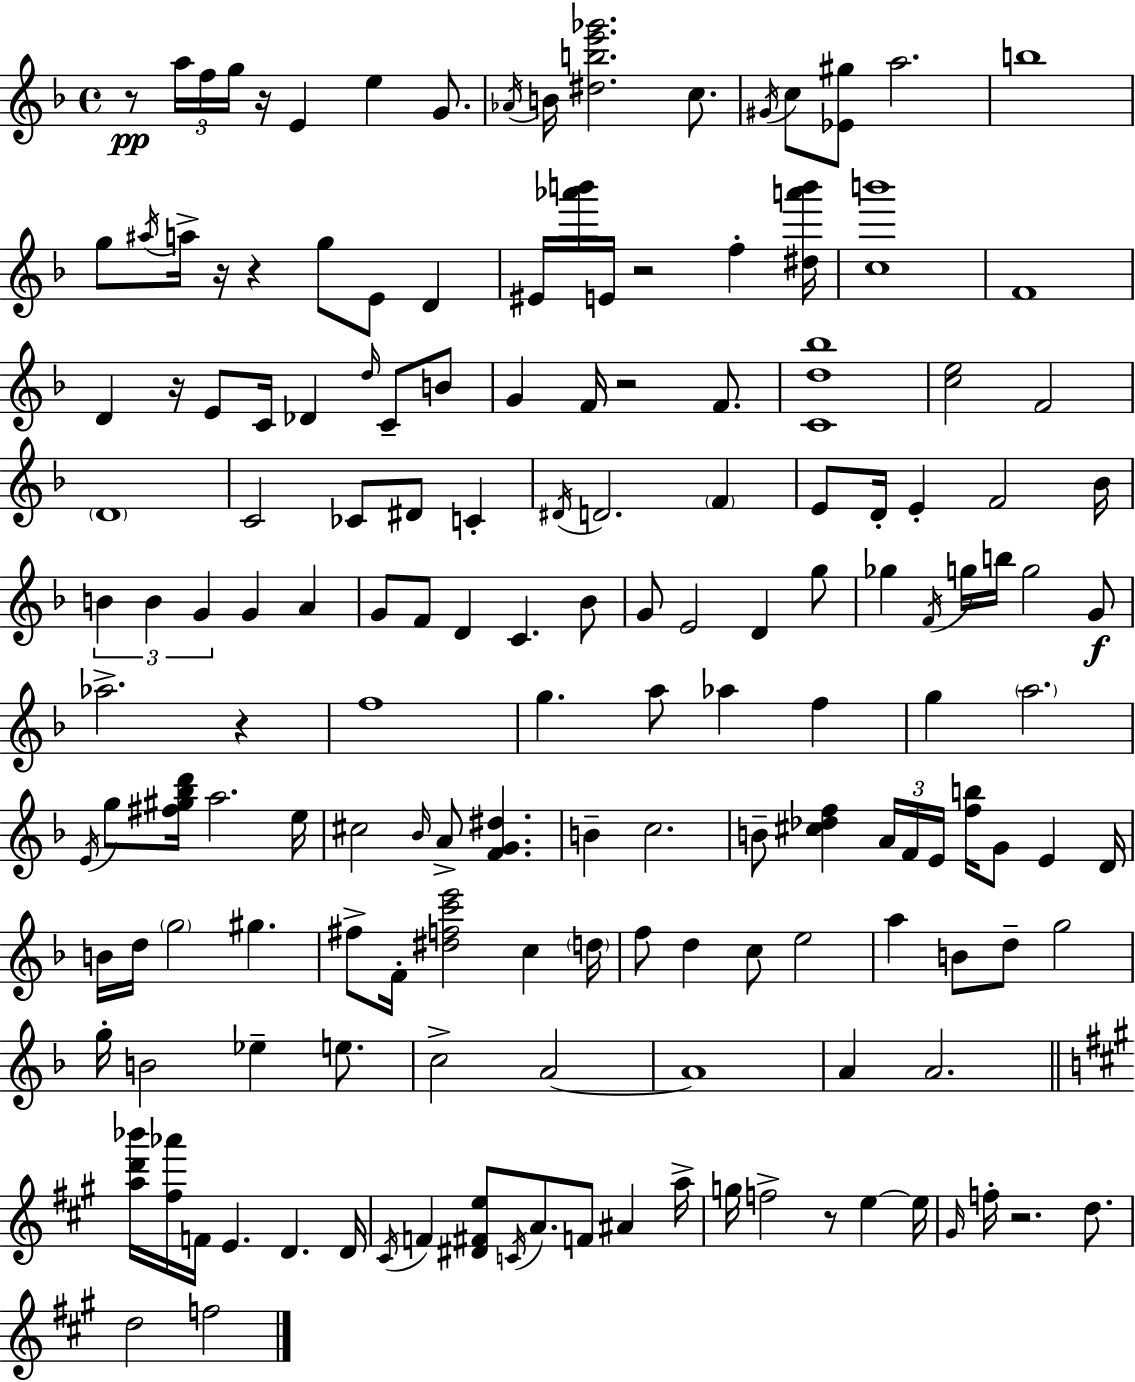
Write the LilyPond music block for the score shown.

{
  \clef treble
  \time 4/4
  \defaultTimeSignature
  \key d \minor
  r8\pp \tuplet 3/2 { a''16 f''16 g''16 } r16 e'4 e''4 g'8. | \acciaccatura { aes'16 } b'16 <dis'' b'' e''' ges'''>2. c''8. | \acciaccatura { gis'16 } c''8 <ees' gis''>8 a''2. | b''1 | \break g''8 \acciaccatura { ais''16 } a''16-> r16 r4 g''8 e'8 d'4 | eis'16 <aes''' b'''>16 e'16 r2 f''4-. <dis'' a''' b'''>16 | <c'' b'''>1 | f'1 | \break d'4 r16 e'8 c'16 des'4 \grace { d''16 } c'8-- b'8 | g'4 f'16 r2 f'8. | <c' d'' bes''>1 | <c'' e''>2 f'2 | \break \parenthesize d'1 | c'2 ces'8 dis'8 c'4-. | \acciaccatura { dis'16 } d'2. \parenthesize f'4 | e'8 d'16-. e'4-. f'2 bes'16 | \break \tuplet 3/2 { b'4 b'4 g'4 } g'4 a'4 | g'8 f'8 d'4 c'4. bes'8 | g'8 e'2 d'4 g''8 | ges''4 \acciaccatura { f'16 } g''16 b''16 g''2 g'8\f | \break aes''2.-> r4 | f''1 | g''4. a''8 aes''4 f''4 | g''4 \parenthesize a''2. | \break \acciaccatura { e'16 } g''8 <fis'' gis'' bes'' d'''>16 a''2. e''16 | cis''2 \grace { bes'16 } a'8-> <f' g' dis''>4. | b'4-- c''2. | b'8-- <cis'' des'' f''>4 \tuplet 3/2 { a'16 f'16 e'16 } <f'' b''>16 g'8 e'4 d'16 | \break b'16 d''16 \parenthesize g''2 gis''4. | fis''8-> f'16-. <dis'' f'' c''' e'''>2 c''4 \parenthesize d''16 | f''8 d''4 c''8 e''2 | a''4 b'8 d''8-- g''2 | \break g''16-. b'2 ees''4-- e''8. | c''2-> a'2~ | a'1 | a'4 a'2. | \break \bar "||" \break \key a \major <a'' d''' bes'''>16 <fis'' aes'''>16 f'16 e'4. d'4. d'16 | \acciaccatura { cis'16 } f'4 <dis' fis' e''>8 \acciaccatura { c'16 } a'8. f'8 ais'4 a''16-> | g''16 f''2-> r8 e''4~ e''16 | \grace { gis'16 } f''16-. r2. d''8. | \break d''2 f''2 | \bar "|."
}